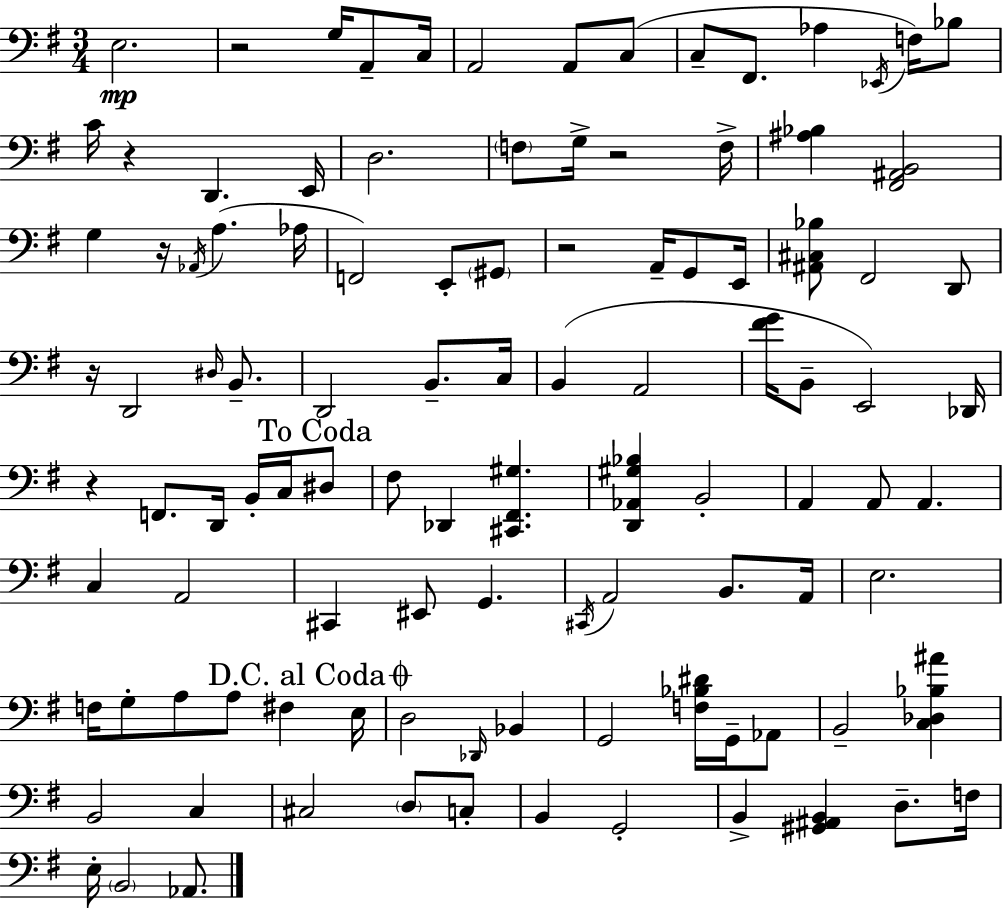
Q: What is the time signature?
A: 3/4